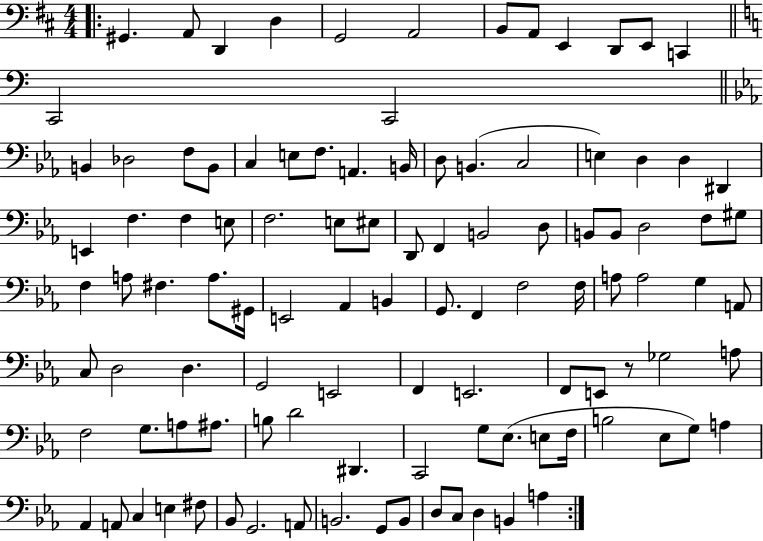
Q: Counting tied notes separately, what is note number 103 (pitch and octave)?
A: D3